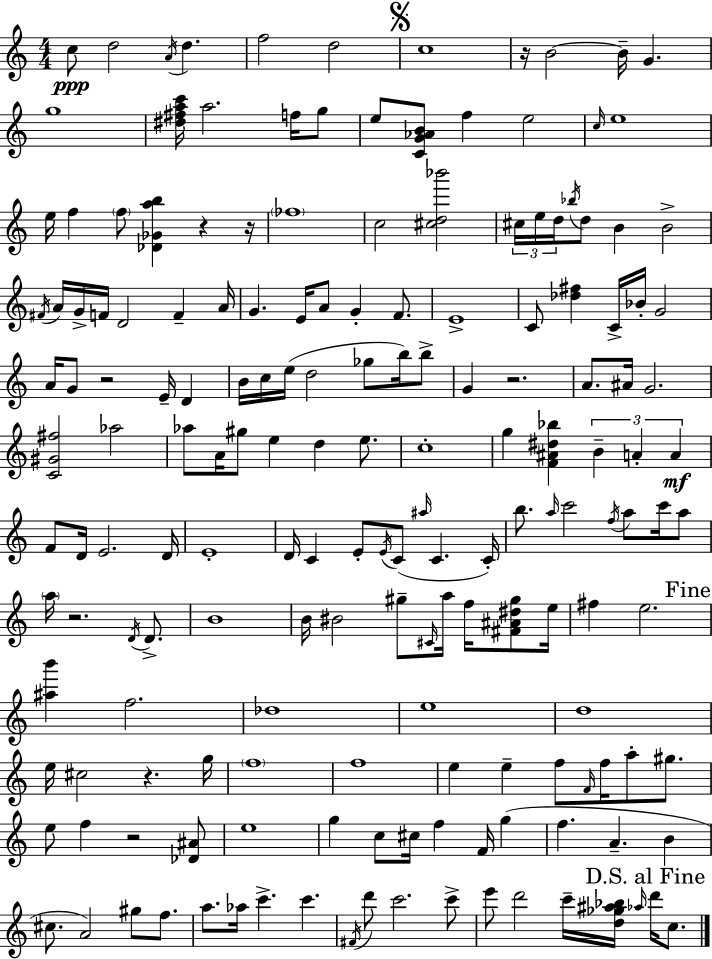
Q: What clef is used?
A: treble